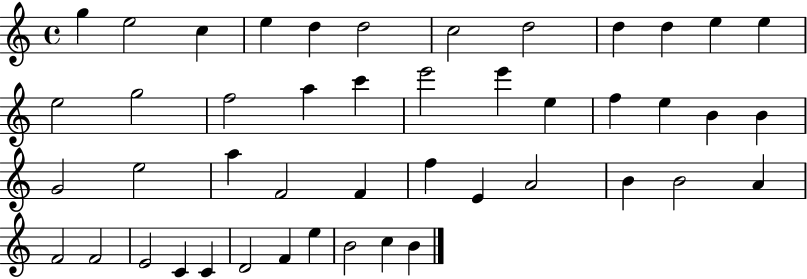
G5/q E5/h C5/q E5/q D5/q D5/h C5/h D5/h D5/q D5/q E5/q E5/q E5/h G5/h F5/h A5/q C6/q E6/h E6/q E5/q F5/q E5/q B4/q B4/q G4/h E5/h A5/q F4/h F4/q F5/q E4/q A4/h B4/q B4/h A4/q F4/h F4/h E4/h C4/q C4/q D4/h F4/q E5/q B4/h C5/q B4/q